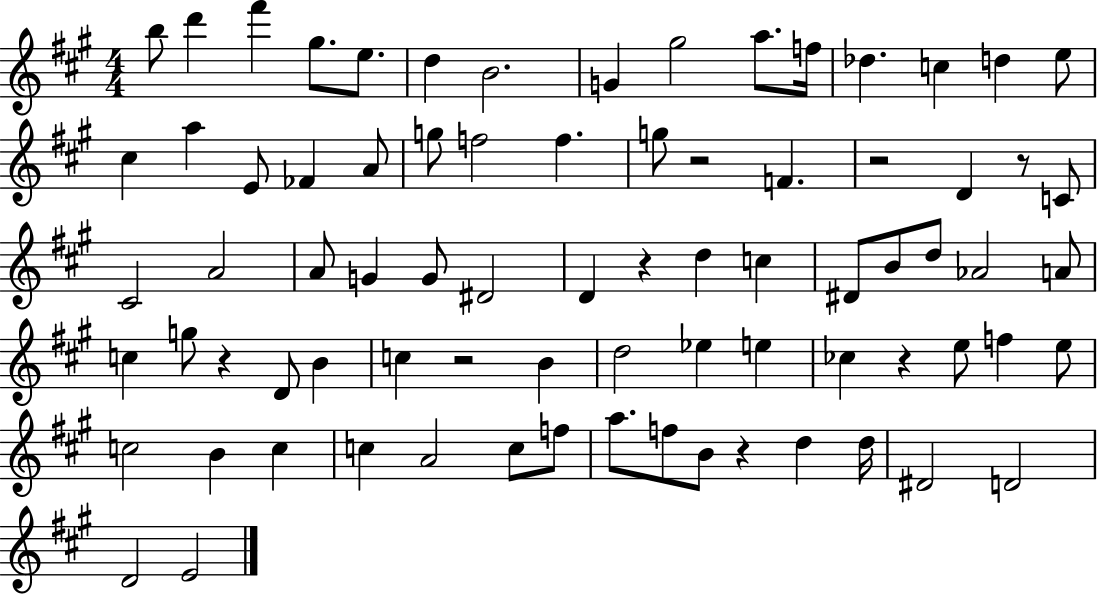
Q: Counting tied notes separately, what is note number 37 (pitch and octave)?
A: D#4